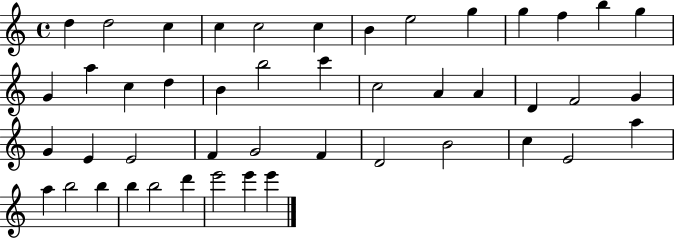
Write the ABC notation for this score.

X:1
T:
M:C
L:1/8
K:C
d2 d4 c2 | c2 c4 c2 | B2 e4 g2 | g2 f2 b2 g2 |
G2 a2 c2 d2 | B2 b4 c'2 | c4 A2 A2 | D2 F4 G2 |
G2 E2 E4 | F2 G4 F2 | D4 B4 | c2 E4 a2 |
a2 b4 b2 | b2 b4 d'2 | e'4 e'2 e'2 |]